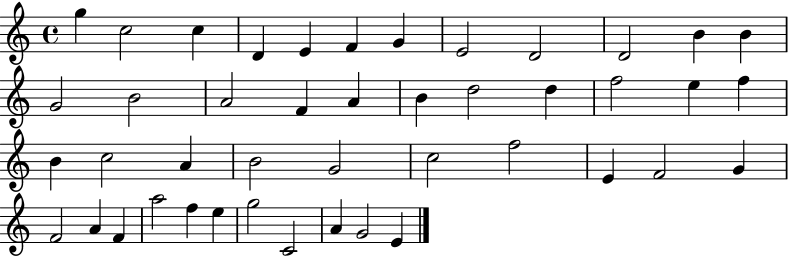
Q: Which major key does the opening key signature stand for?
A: C major